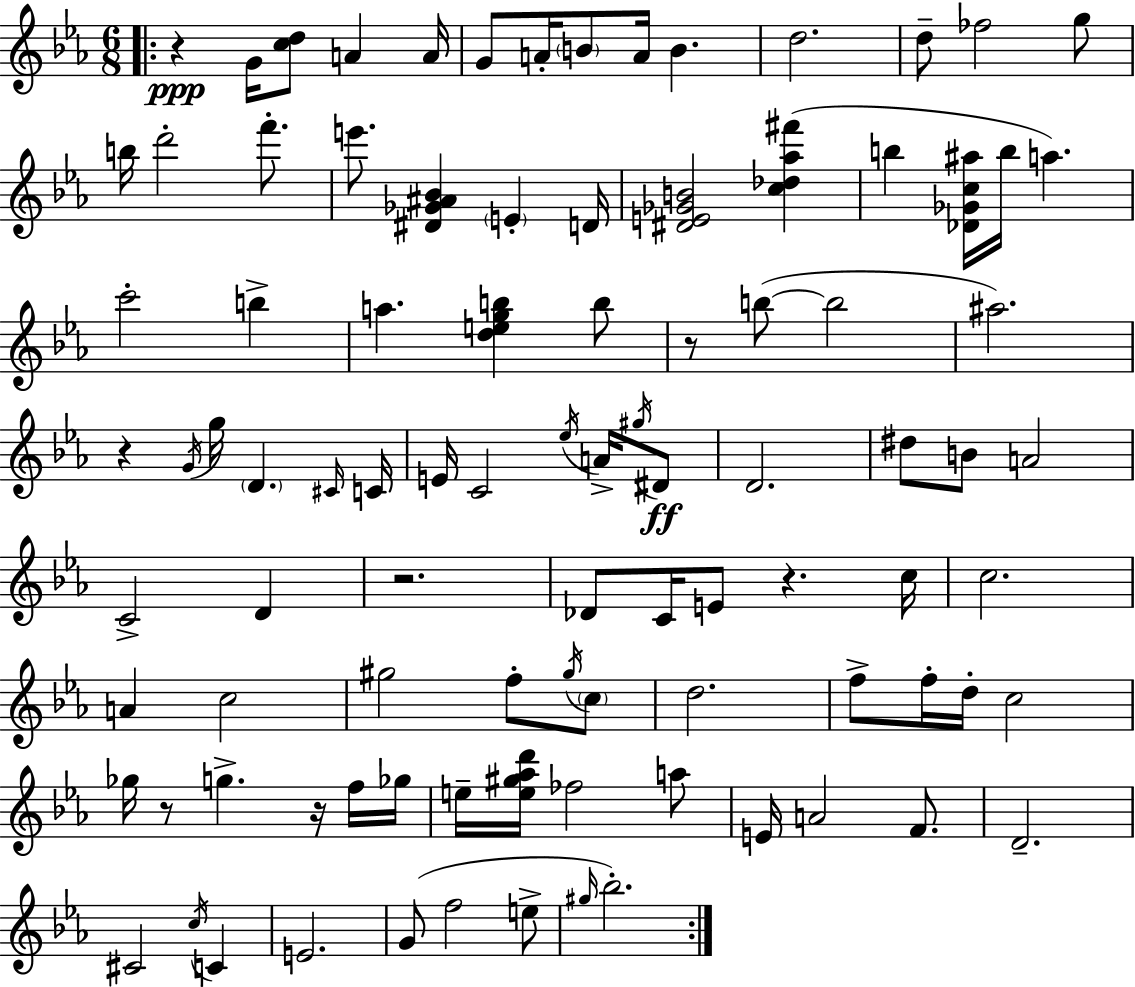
R/q G4/s [C5,D5]/e A4/q A4/s G4/e A4/s B4/e A4/s B4/q. D5/h. D5/e Fb5/h G5/e B5/s D6/h F6/e. E6/e. [D#4,Gb4,A#4,Bb4]/q E4/q D4/s [D#4,E4,Gb4,B4]/h [C5,Db5,Ab5,F#6]/q B5/q [Db4,Gb4,C5,A#5]/s B5/s A5/q. C6/h B5/q A5/q. [D5,E5,G5,B5]/q B5/e R/e B5/e B5/h A#5/h. R/q {G4/s} G5/s D4/q. {C#4/s} C4/s E4/s C4/h {Eb5/s} A4/s {G#5/s} D#4/e D4/h. D#5/e B4/e A4/h C4/h D4/q R/h. Db4/e C4/s E4/e R/q. C5/s C5/h. A4/q C5/h G#5/h F5/e {G#5/s} C5/e D5/h. F5/e F5/s D5/s C5/h Gb5/s R/e G5/q. R/s F5/s Gb5/s E5/s [E5,G#5,Ab5,D6]/s Fb5/h A5/e E4/s A4/h F4/e. D4/h. C#4/h {C5/s} C4/q E4/h. G4/e F5/h E5/e {G#5/s} Bb5/h.